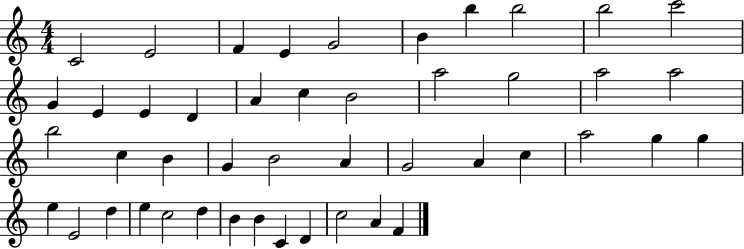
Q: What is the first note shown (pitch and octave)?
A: C4